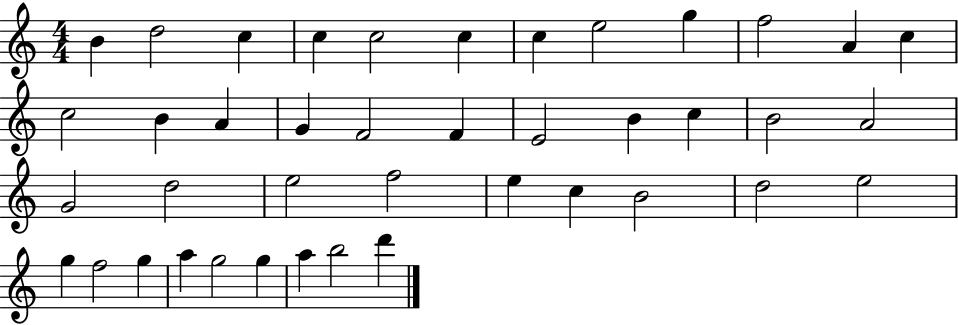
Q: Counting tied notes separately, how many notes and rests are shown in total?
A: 41